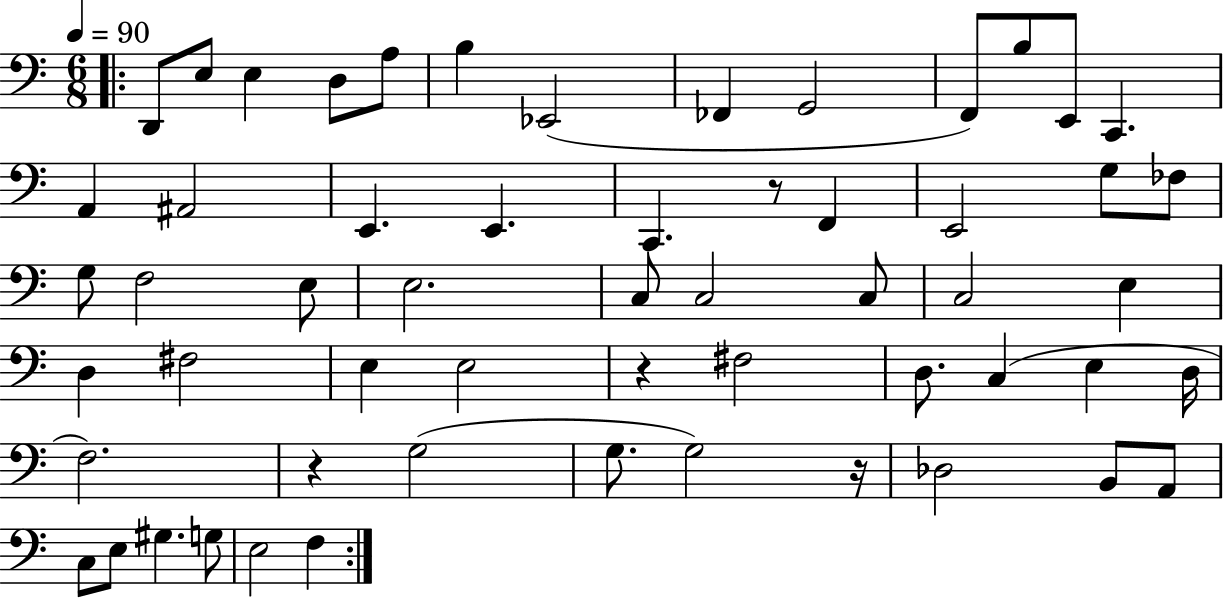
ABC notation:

X:1
T:
M:6/8
L:1/8
Q:1/4=90
K:C clef=bass
|: D,, E, E,2 D, A, | B,2 (_E,,4 | _F,,2 G,,4 | F,,) B, E,, C,,3 |
A,,2 ^A,,4 | E,,3 E,,3 | C,,3 z F,,2 | E,,4 G, _F, |
G, F,4 E, | E,6 | C, C,4 C, | C,4 E,2 |
D,2 ^F,4 | E,2 E,4 | z2 ^F,4 | D,3/2 (C,2 E,2 D,/2 |
F,6) | z2 (G,4 | G,3/2 G,4) z/2 | _D,4 B,, A,, |
C, E, ^G,3 =G, | E,4 F,2 :|